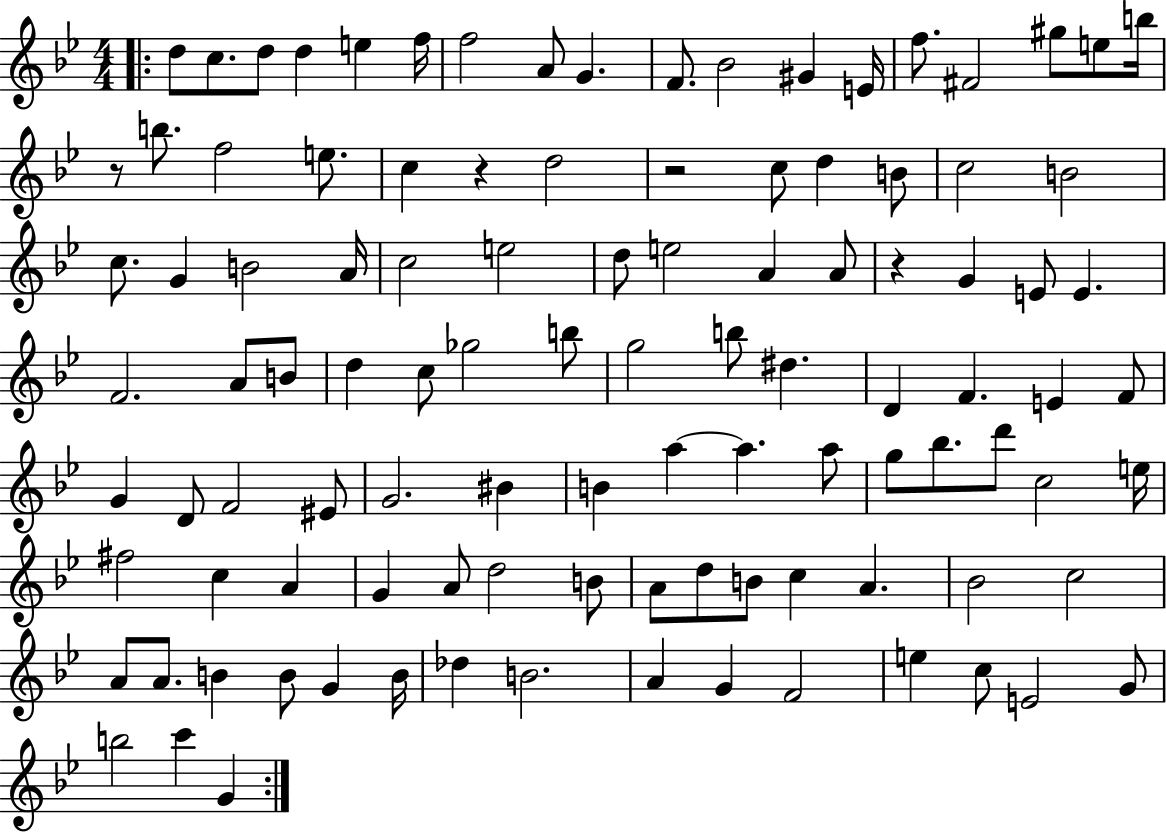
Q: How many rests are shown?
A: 4